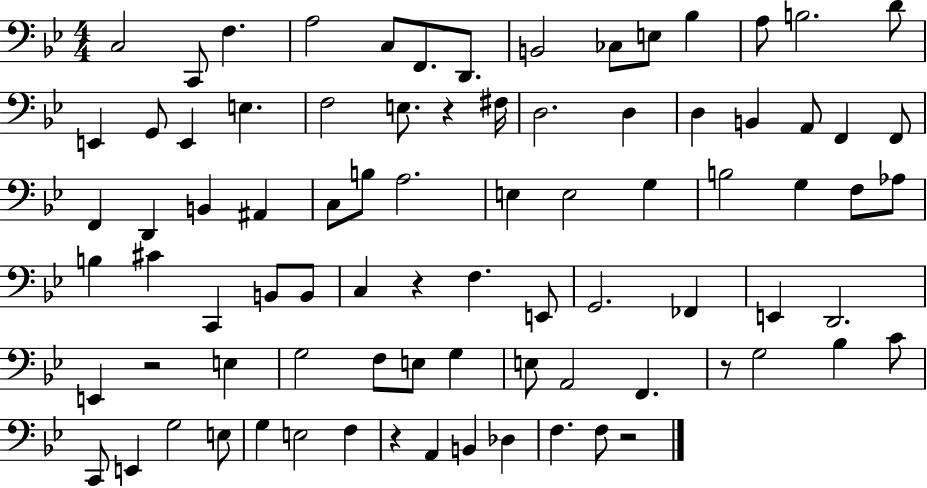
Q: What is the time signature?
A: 4/4